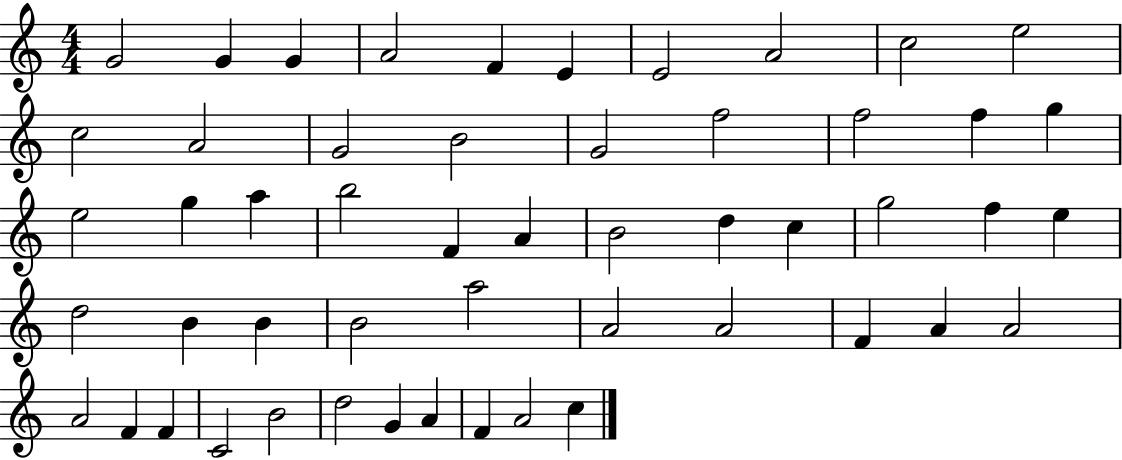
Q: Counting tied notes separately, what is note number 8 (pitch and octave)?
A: A4